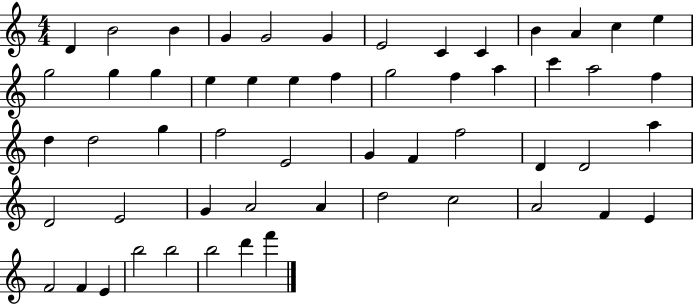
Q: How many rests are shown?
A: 0